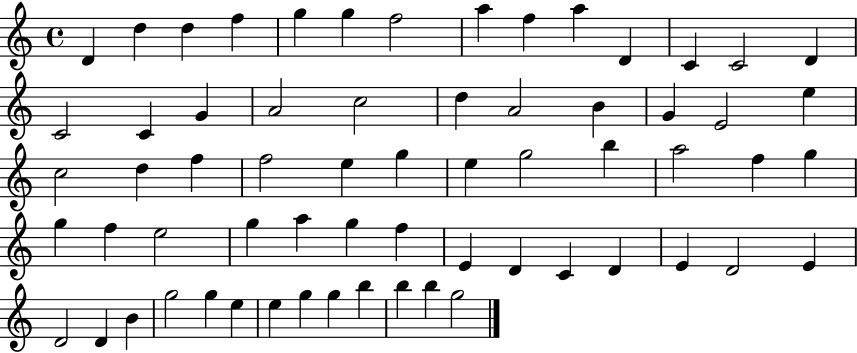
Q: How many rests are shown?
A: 0